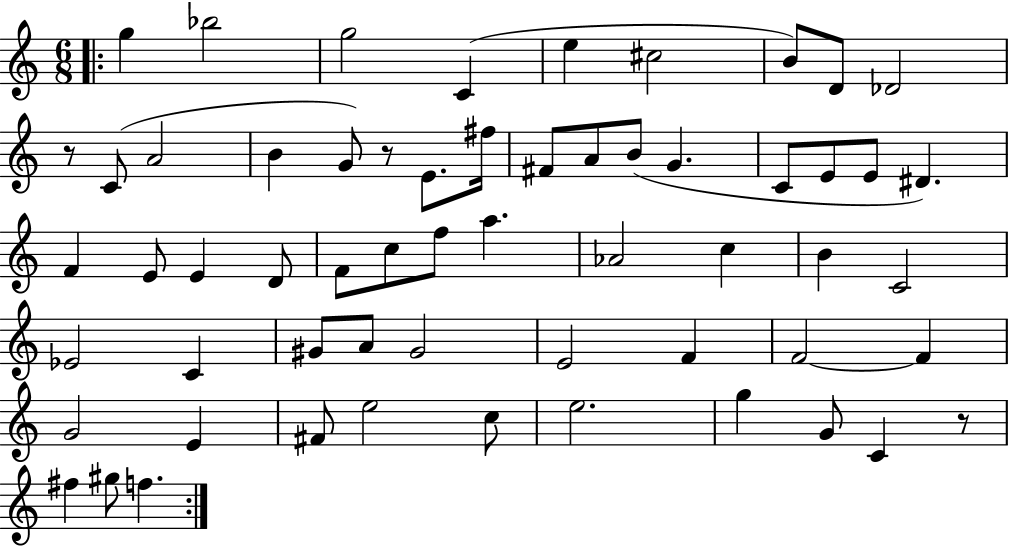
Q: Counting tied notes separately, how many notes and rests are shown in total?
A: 59